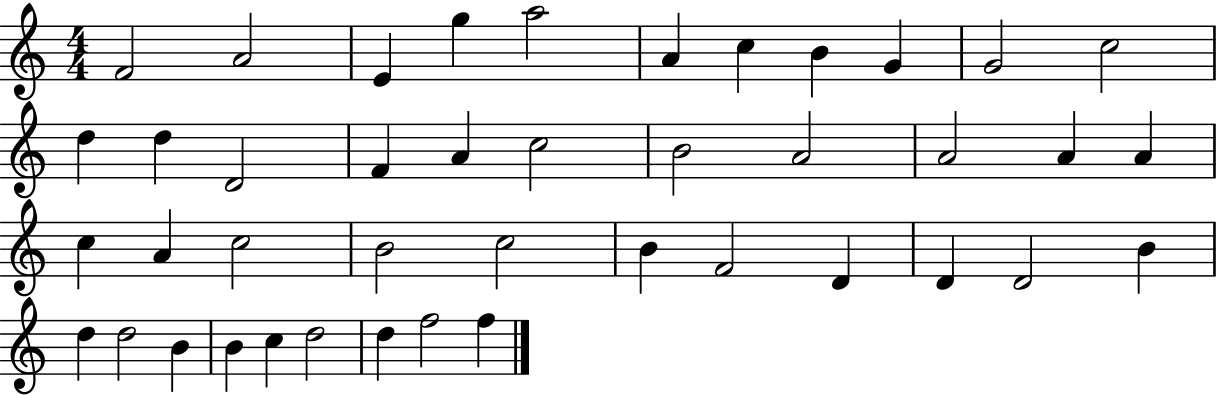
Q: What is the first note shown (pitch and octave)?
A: F4